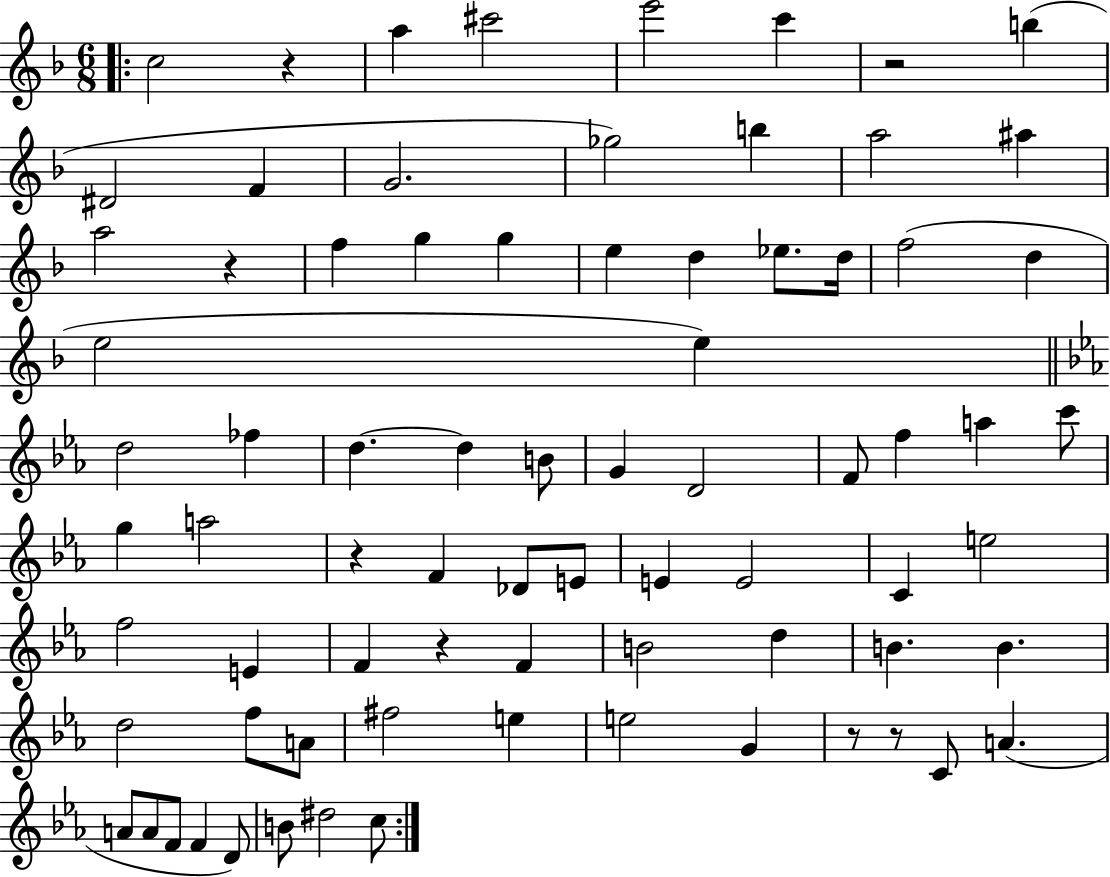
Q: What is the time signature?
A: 6/8